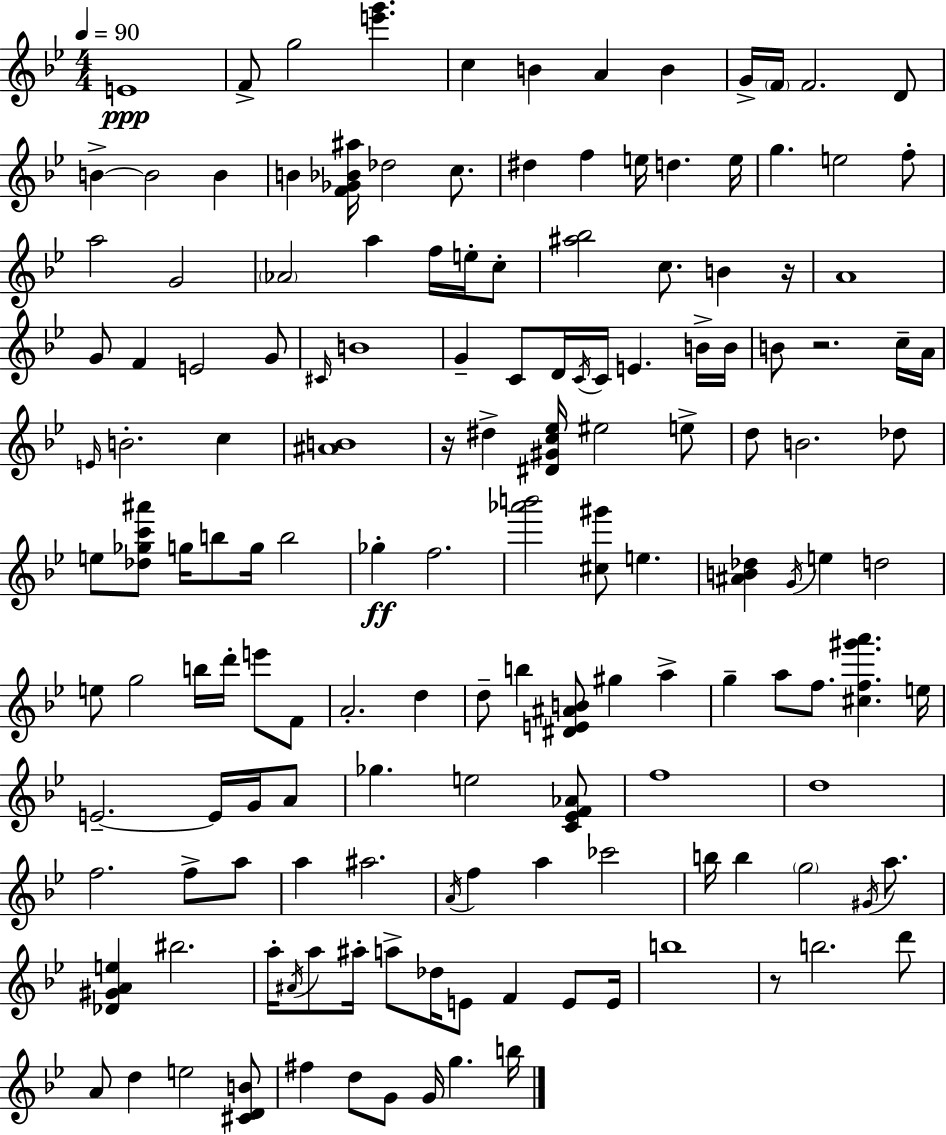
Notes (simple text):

E4/w F4/e G5/h [E6,G6]/q. C5/q B4/q A4/q B4/q G4/s F4/s F4/h. D4/e B4/q B4/h B4/q B4/q [F4,Gb4,Bb4,A#5]/s Db5/h C5/e. D#5/q F5/q E5/s D5/q. E5/s G5/q. E5/h F5/e A5/h G4/h Ab4/h A5/q F5/s E5/s C5/e [A#5,Bb5]/h C5/e. B4/q R/s A4/w G4/e F4/q E4/h G4/e {C#4/s} B4/w G4/q C4/e D4/s {C4/s} C4/s E4/q. B4/s B4/s B4/e R/h. C5/s A4/s {E4/s} B4/h. C5/q [A#4,B4]/w R/s D#5/q [D#4,G#4,C5,Eb5]/s E#5/h E5/e D5/e B4/h. Db5/e E5/e [Db5,Gb5,C6,A#6]/e G5/s B5/e G5/s B5/h Gb5/q F5/h. [Ab6,B6]/h [C#5,G#6]/e E5/q. [A#4,B4,Db5]/q {G4/s} E5/q D5/h E5/e G5/h B5/s D6/s E6/e F4/e A4/h. D5/q D5/e B5/q [D#4,E4,A#4,B4]/e G#5/q A5/q G5/q A5/e F5/e. [C#5,F5,G#6,A6]/q. E5/s E4/h. E4/s G4/s A4/e Gb5/q. E5/h [C4,Eb4,F4,Ab4]/e F5/w D5/w F5/h. F5/e A5/e A5/q A#5/h. {A4/s} F5/q A5/q Cb6/h B5/s B5/q G5/h {G#4/s} A5/e. [Db4,G#4,A4,E5]/q B#5/h. A5/s {A#4/s} A5/e A#5/s A5/e Db5/s E4/e F4/q E4/e E4/s B5/w R/e B5/h. D6/e A4/e D5/q E5/h [C#4,D4,B4]/e F#5/q D5/e G4/e G4/s G5/q. B5/s